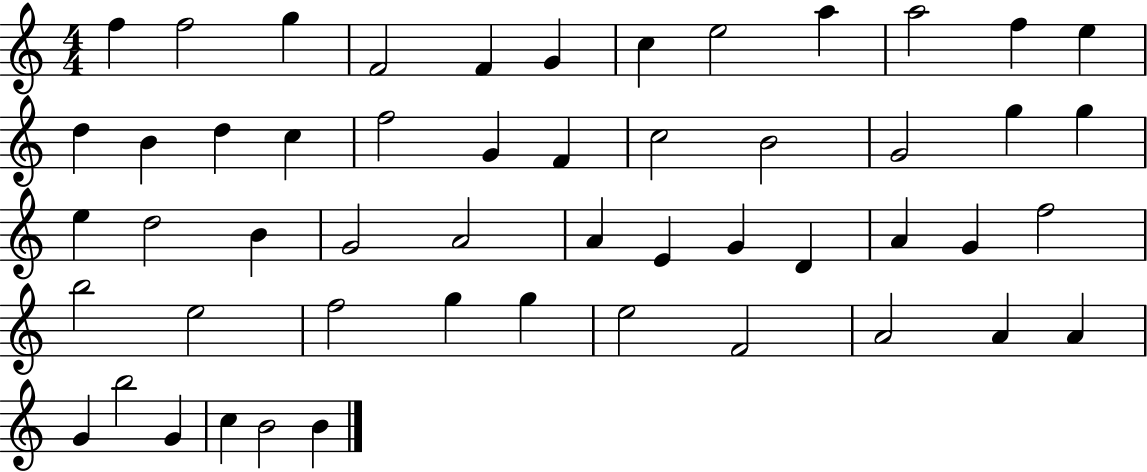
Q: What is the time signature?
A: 4/4